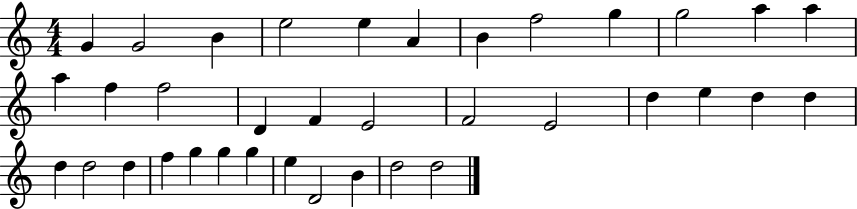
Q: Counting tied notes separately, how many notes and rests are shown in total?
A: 36